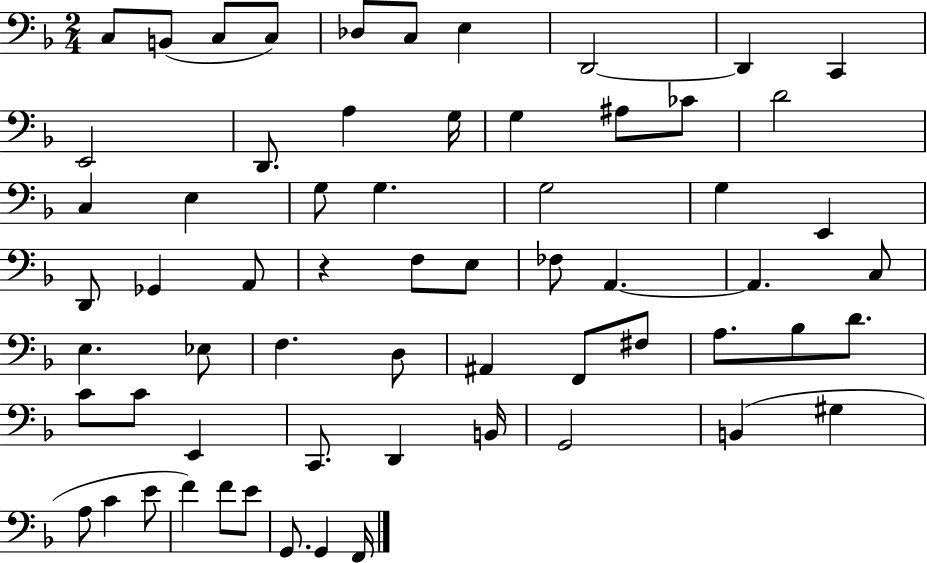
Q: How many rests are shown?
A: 1